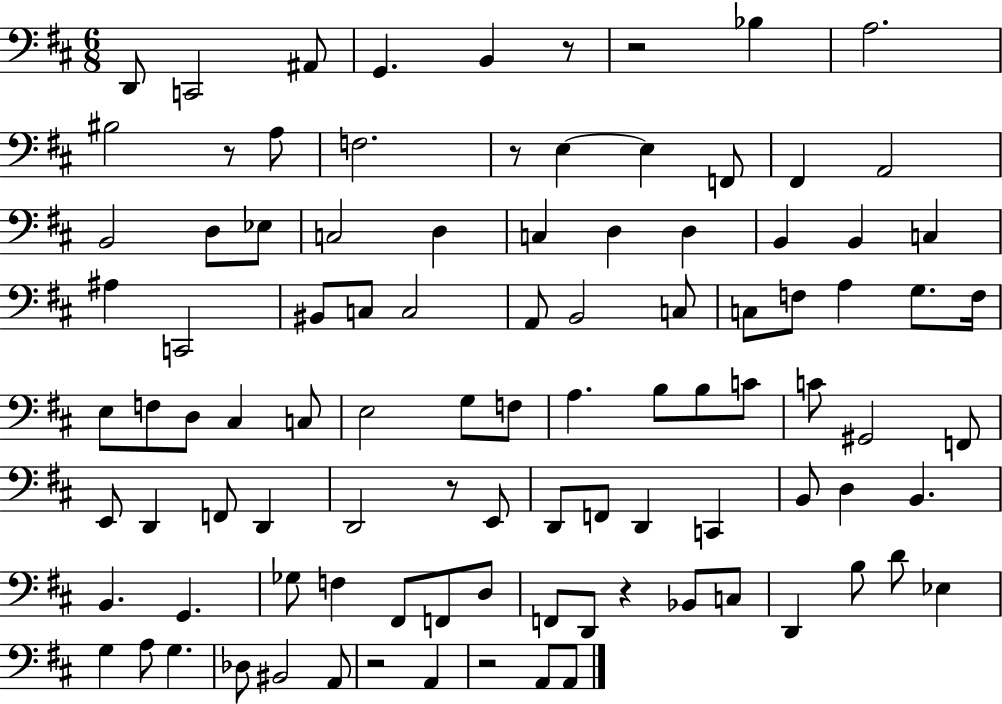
D2/e C2/h A#2/e G2/q. B2/q R/e R/h Bb3/q A3/h. B#3/h R/e A3/e F3/h. R/e E3/q E3/q F2/e F#2/q A2/h B2/h D3/e Eb3/e C3/h D3/q C3/q D3/q D3/q B2/q B2/q C3/q A#3/q C2/h B#2/e C3/e C3/h A2/e B2/h C3/e C3/e F3/e A3/q G3/e. F3/s E3/e F3/e D3/e C#3/q C3/e E3/h G3/e F3/e A3/q. B3/e B3/e C4/e C4/e G#2/h F2/e E2/e D2/q F2/e D2/q D2/h R/e E2/e D2/e F2/e D2/q C2/q B2/e D3/q B2/q. B2/q. G2/q. Gb3/e F3/q F#2/e F2/e D3/e F2/e D2/e R/q Bb2/e C3/e D2/q B3/e D4/e Eb3/q G3/q A3/e G3/q. Db3/e B#2/h A2/e R/h A2/q R/h A2/e A2/e